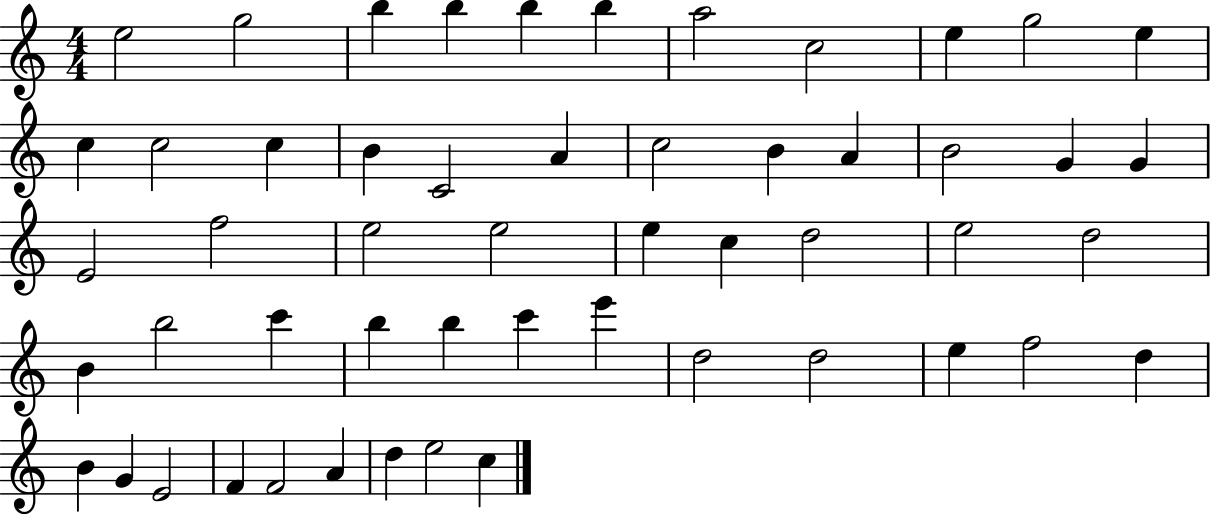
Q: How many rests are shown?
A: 0